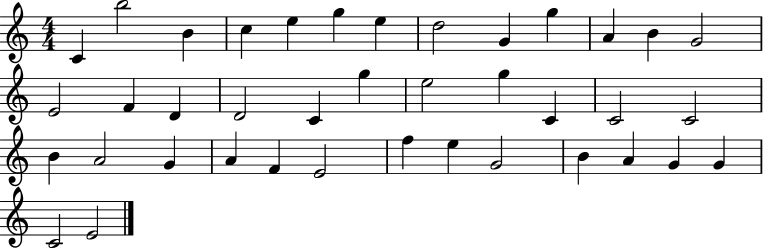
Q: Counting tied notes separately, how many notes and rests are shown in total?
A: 39